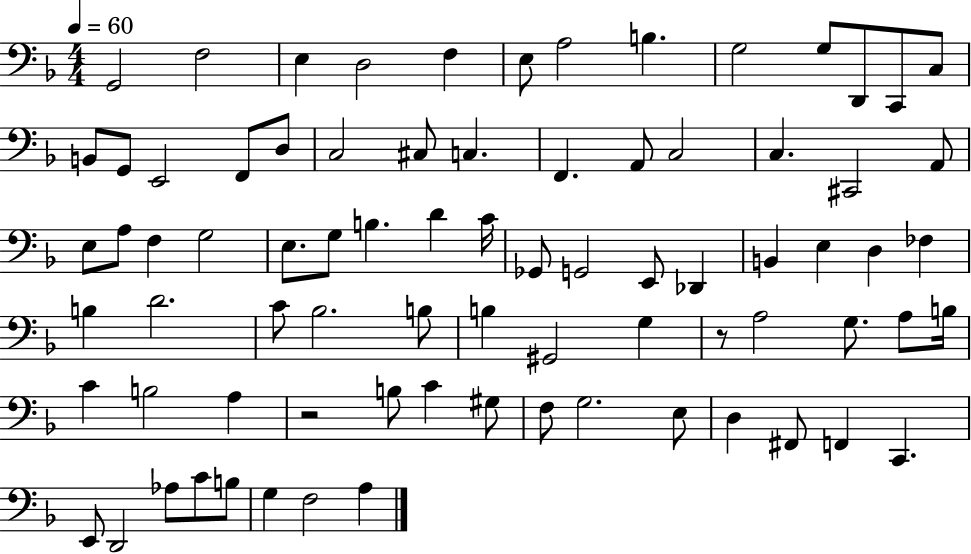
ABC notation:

X:1
T:
M:4/4
L:1/8
Q:1/4=60
K:F clef=bass
G,,4 F,4 | E,2 D,4 F,2 | E, A,4 =B,3 | G,4 G, D,, C,, C, |
=B,, G,, E,,4 F,, D, | C,4 ^C, =C,3 | F,,3 A,, C,4 | C,3 ^C,,4 A,, |
E, A, F,2 G,4 | E,3/2 G, =B,3 D2 C/2 | _G,, =G,,4 E,, _D,,2 | =B,,2 E,2 D,2 _F,2 |
=B,2 D6 | C B,6 =B, | =B,2 ^G,,4 =G,2 | z A,4 G,3/2 A, =B,/2 |
C2 =B,4 A,2 | z4 =B, C2 ^G, | F, G,6 E, | D,2 ^F,, =F,,2 C,,3 |
E,, D,,4 _A, C =B, | G,2 F,4 A,2 |]